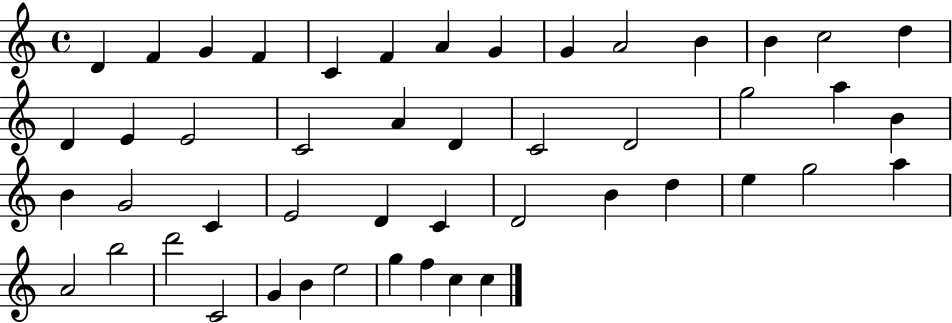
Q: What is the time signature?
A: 4/4